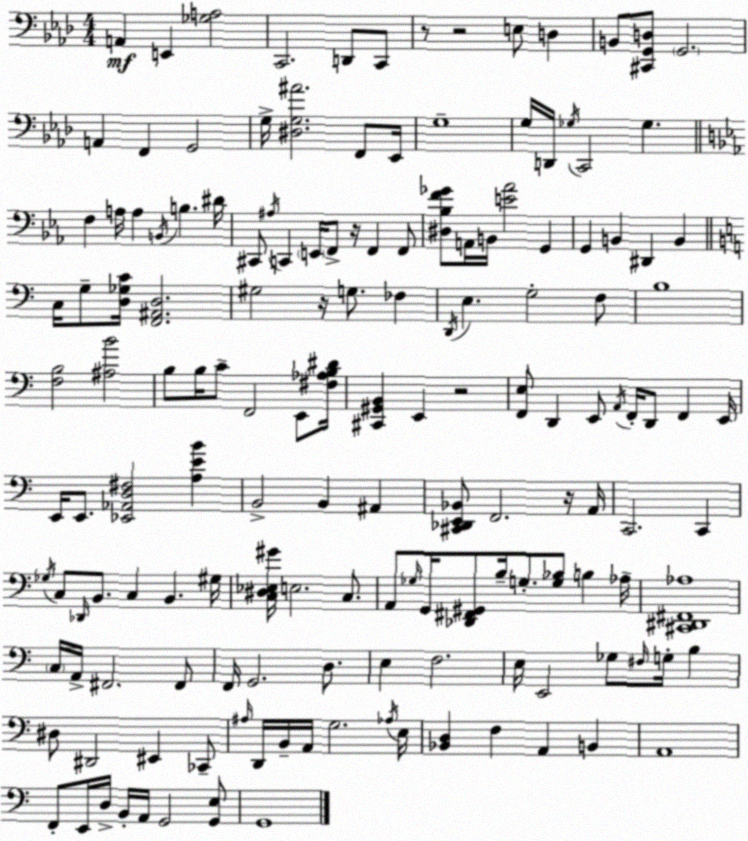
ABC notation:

X:1
T:
M:4/4
L:1/8
K:Fm clef=bass
!mf!=A,,2 =E,,2 [_G,=A,]4 | C,,6 =D,, C,, | z z4 =E, =D,2 | =B,, [^C,,G,,=D,] G,,6 |
=A,,2 F,,2 G,,4 | !accent!G,/2 [^D,G,^A]6 F,, E,,/2 | !tenuto!G,8 | G,/2 =D,,/2 {/_G,/2} C,,4 _G,3 ||
K:Eb clef=bass
F,2 =A,/2 =A,2 {/=B,,/2} =B,3 ^D/2 | ^C,, {/^A,/2} =C,,2 =E,,/2 !accent!F,, z/2 F,,2 F,, | [^D,B,F_G] =A,,/2 =B,,/2 [=E_A]4 =G,,2 | G,,2 =B,,2 ^D,,2 =B,,2 ||
K:Am clef=bass
C,/2 !tenuto!G, [D,_G,C]/2 [F,,^A,,D,]6 | ^G,4 z/2 =G,3/2 _F,2 | {/D,,/2} E,3 .G,4 F, | B,8 |
[F,B,]4 [^A,B]4 | B, B,/2 !tenuto!C F,,4 E,, [^F,_A,B,^D]/2 | [^C,,^G,,B,,]2 E,,2 z4 | [F,,E,] D,,2 E,, {/A,,/2} .F,,/2 D,, F,,2 E,,/2 |
E,,/2 E,,3/2 [_E,,_A,,D,^F,]4 [=A,=EB]2 | !accent!B,,4 B,,2 ^A,,2 | [^C,,_D,,E,,_B,,] F,,6 z/2 A,,/2 | C,,6 C,,2 |
{/_G,/2} C, {_D,,/2} B,,3/2 C,2 B,,3 ^G,/2 | [C,^D,_E,^G]/2 =E,6 C,3/2 | A,, {_G,/2} =G,,/2 [_D,,^F,,^G,,] !tenuto!B,/2 .=G,3/2 [=G,_B,] =B,2 !tenuto!_A,/2 | [^C,,^D,,^F,,_A,]8 |
C,/2 !accent!A,,/2 ^F,,6 ^F,, | F,,/2 G,,6 D,3/2 | E,2 F,6 | E,/2 E,,4 _G, {^F,/2} .=G,/2 B,2 |
^D, ^D,,4 ^E,,2 !tenuto!_C,, | {^A,/2} D,,/2 !tenuto!B,,/2 =A,,/2 G,6 {/_A,/2} E,/2 | [_B,,D,]2 F,2 A,,2 =B,,2 | A,,8 |
.F,, E,,/2 !accent!D,/2 .B,,/2 A,,/2 G,,4 [G,,E,] | G,,8 |]